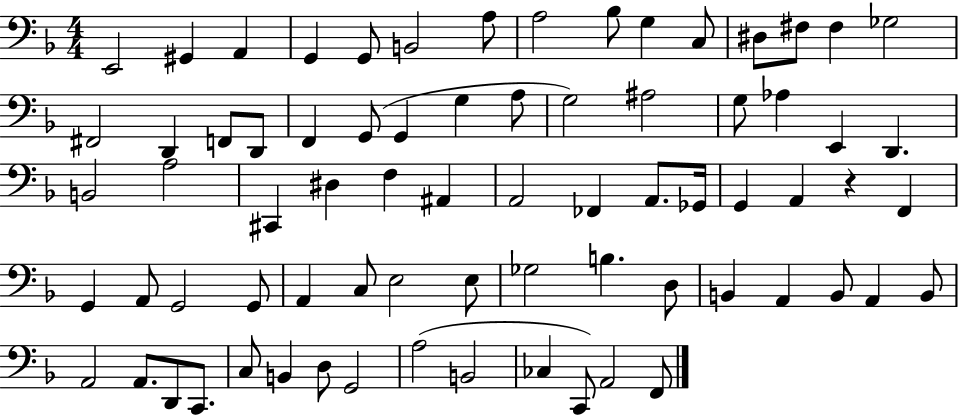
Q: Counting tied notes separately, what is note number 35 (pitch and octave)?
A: F3